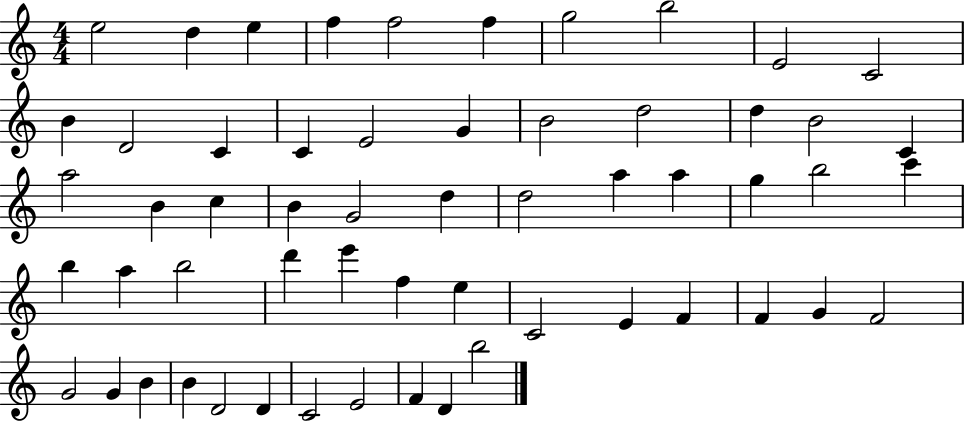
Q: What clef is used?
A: treble